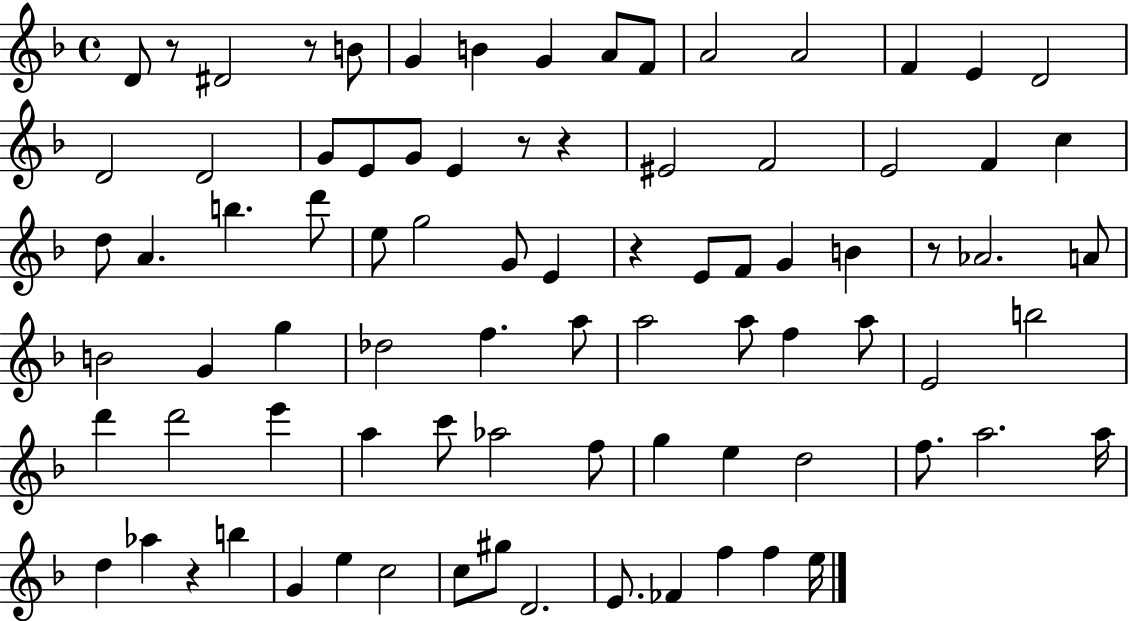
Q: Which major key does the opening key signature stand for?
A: F major